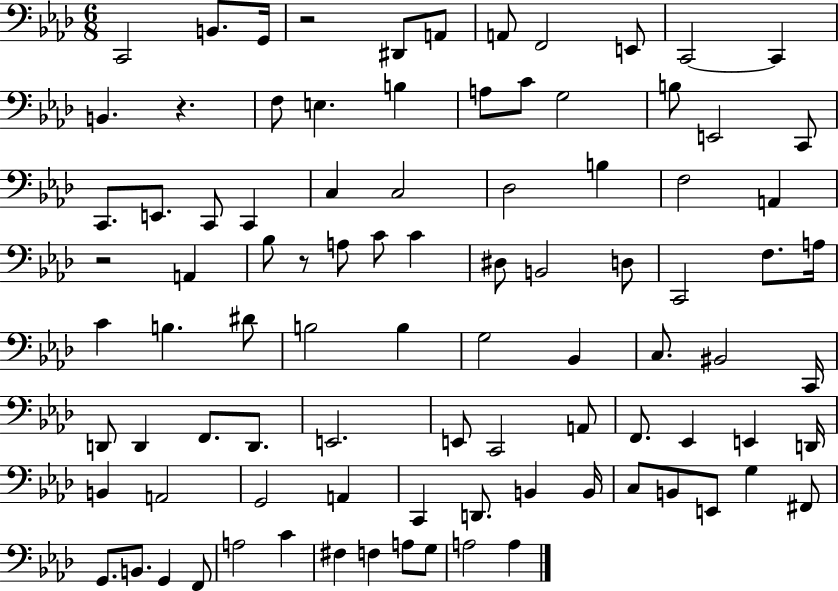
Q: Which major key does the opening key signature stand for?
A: Ab major